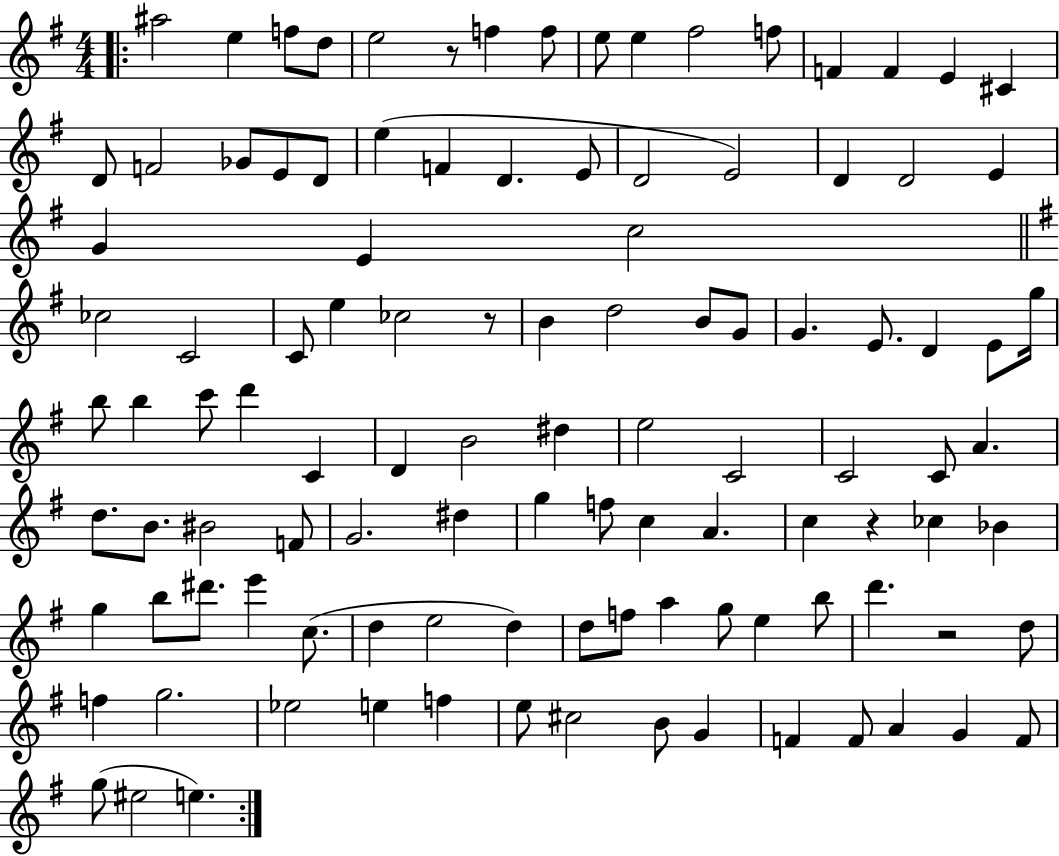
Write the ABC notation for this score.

X:1
T:
M:4/4
L:1/8
K:G
|: ^a4 e2 =f d | e4 z =f2 =f | e e2 f4 =f | =F2 =F2 E2 ^C2 |
D =F4 _G E D | (e2 =F2 D3 E | D4 E4) | D2 D4 E2 |
G2 E2 c4 ||
K:Em
_c4 =C4 | C e2 _c4 z | B2 d4 B G | G3 E3/2 D2 E g/2 |
b b2 c' d'2 C2 | D2 B4 ^d2 | e4 C4 | C4 C A3 |
d3/2 B3/2 ^B4 =F | G6 ^d2 | g2 =f c2 A3 | c2 z2 _c2 _B2 |
g2 b ^d'3/2 e'2 (c3/2 | d2 e4 d2) | d =f a2 g e2 b | d'3 z4 d |
=f2 g6 | _e4 =e2 =f2 | e ^c4 B G2 | =F2 =F A2 G2 =F |
(g ^e4 =e3) :|